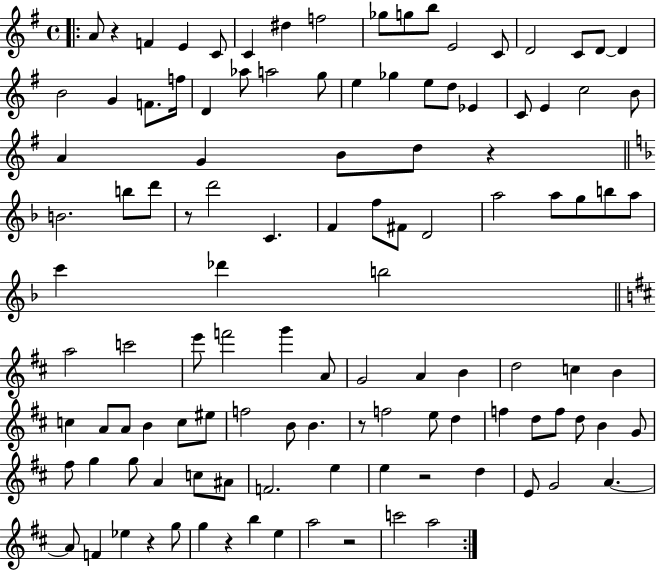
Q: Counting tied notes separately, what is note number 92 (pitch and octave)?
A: E5